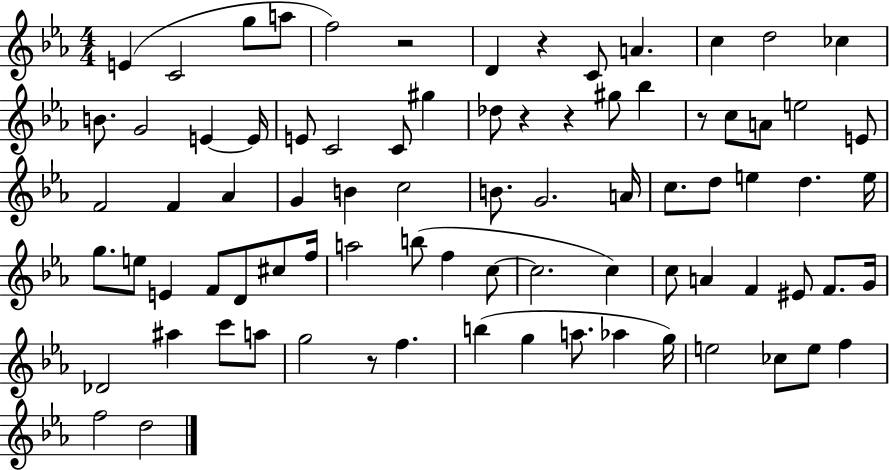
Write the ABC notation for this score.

X:1
T:
M:4/4
L:1/8
K:Eb
(=E2 C4 g =a | f4) z4 | D2 z2 C =A3 | c2 d4 _c2 |
=B3/2 G4 =E2- =E/2 | =E C4 C ^g2 | _d z2 z2 ^g b2 | z c =A =e4 =E |
F4 F2 A2 | G2 =B2 c4 | =B3/2 G6 =A/2 | c3/2 d =e2 d3 =e/2 |
g3/2 =e =E2 F D ^c f/2 | =a4 (=b f2 c- | c6 c2) | c =A2 F2 ^E F3/2 G/2 |
_D4 ^a2 c' =a | g4 z f3 | (=b2 g2 =a3/2 _a2 g/2) | =e4 _c =e f2 |
f4 d4 |]